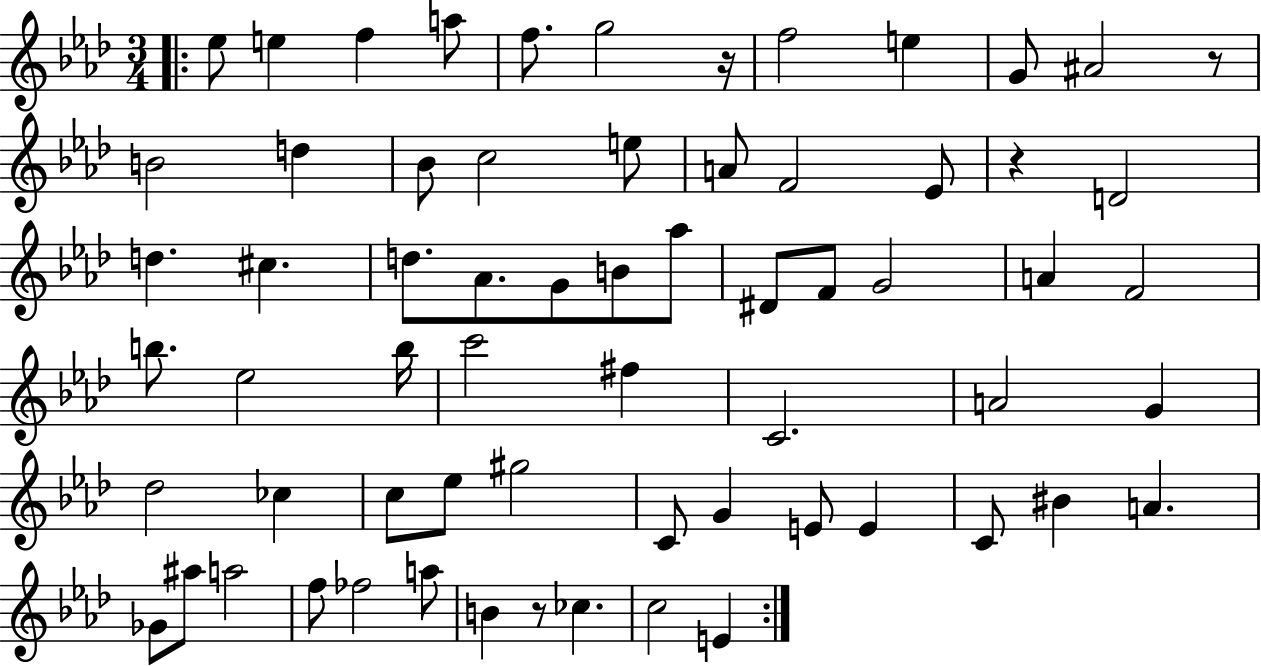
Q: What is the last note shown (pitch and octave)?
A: E4